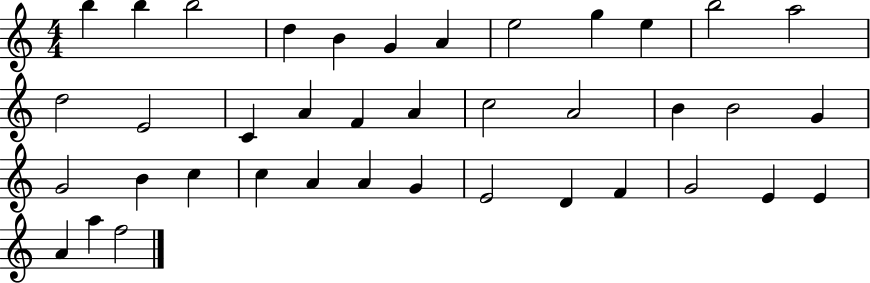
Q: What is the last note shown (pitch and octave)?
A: F5